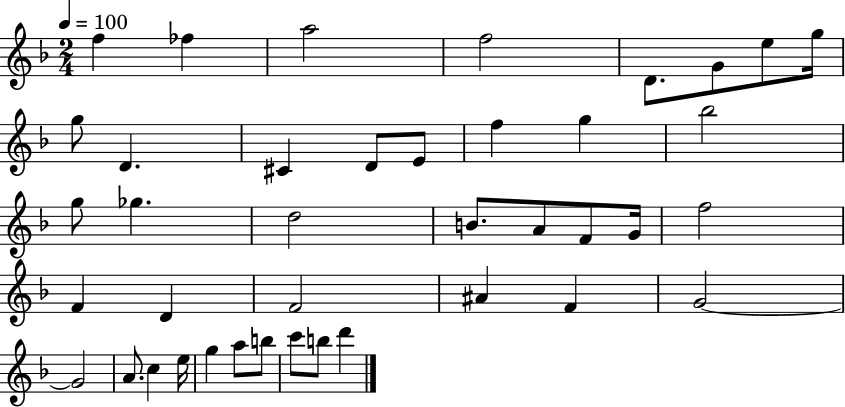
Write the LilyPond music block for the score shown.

{
  \clef treble
  \numericTimeSignature
  \time 2/4
  \key f \major
  \tempo 4 = 100
  f''4 fes''4 | a''2 | f''2 | d'8. g'8 e''8 g''16 | \break g''8 d'4. | cis'4 d'8 e'8 | f''4 g''4 | bes''2 | \break g''8 ges''4. | d''2 | b'8. a'8 f'8 g'16 | f''2 | \break f'4 d'4 | f'2 | ais'4 f'4 | g'2~ | \break g'2 | a'8. c''4 e''16 | g''4 a''8 b''8 | c'''8 b''8 d'''4 | \break \bar "|."
}